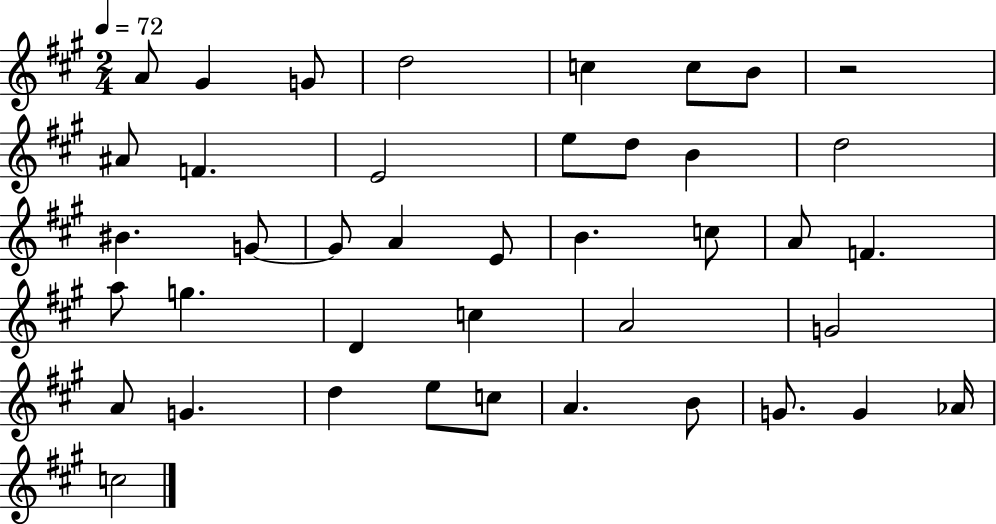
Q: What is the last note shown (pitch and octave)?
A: C5